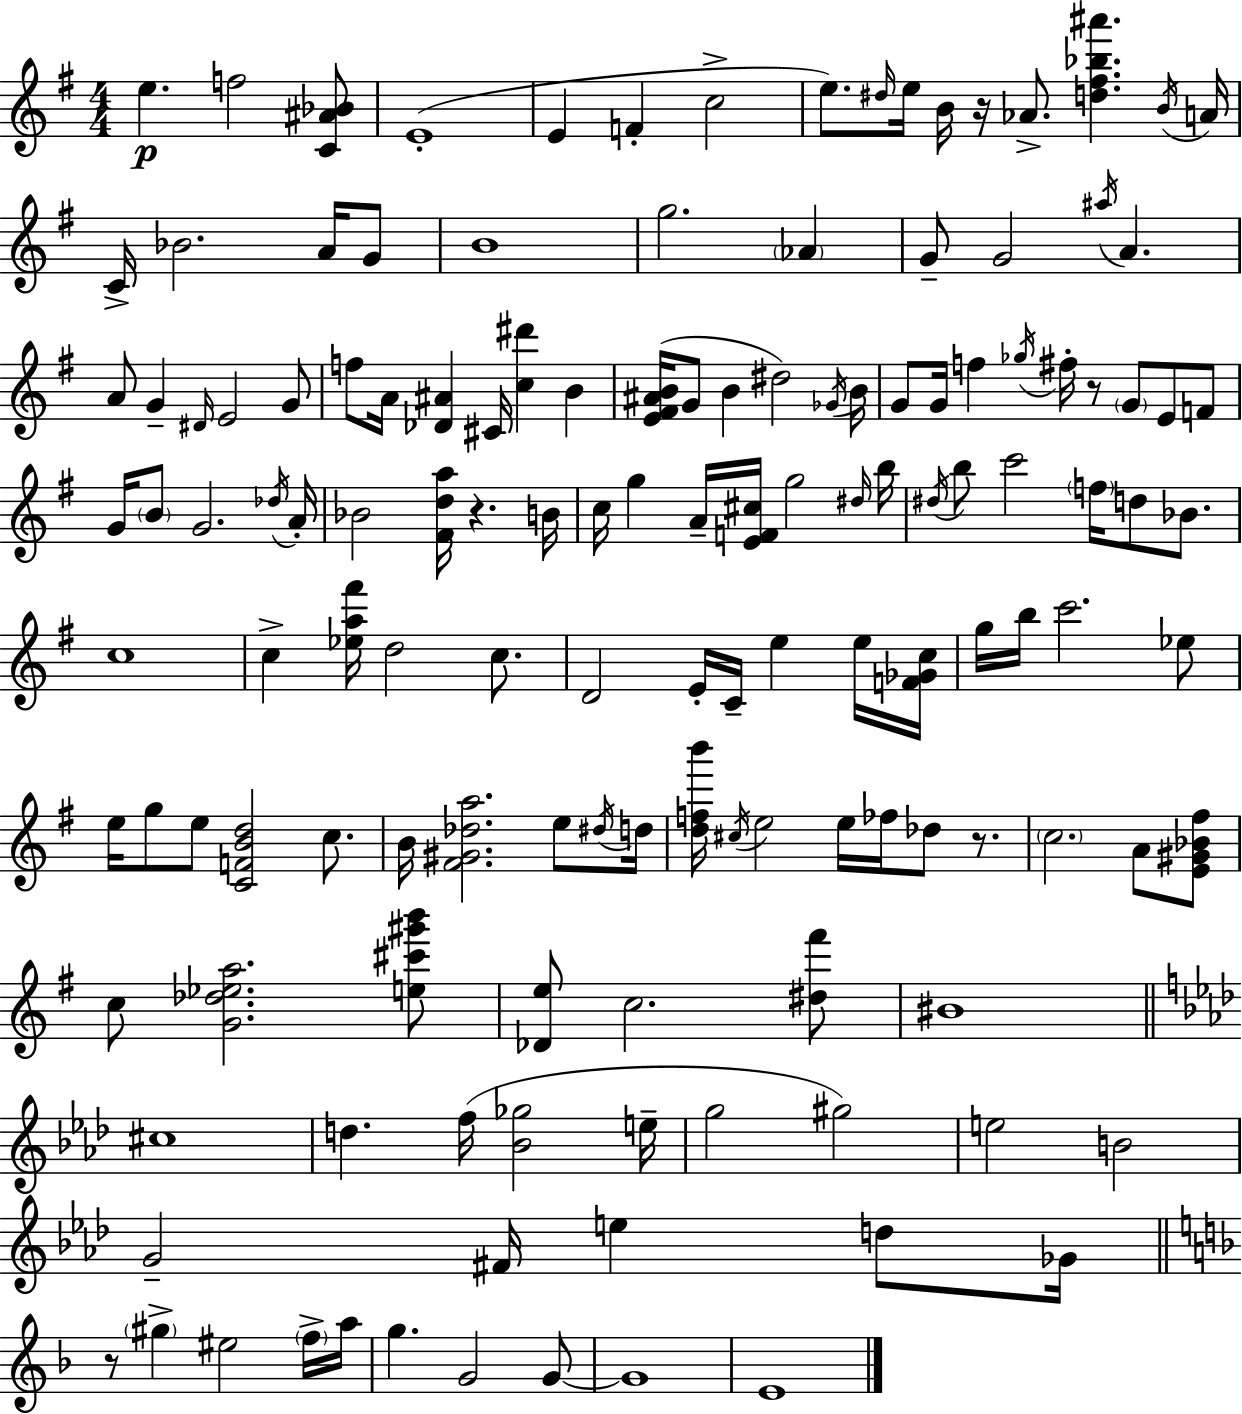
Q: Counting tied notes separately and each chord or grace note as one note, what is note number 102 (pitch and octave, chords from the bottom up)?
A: Fb5